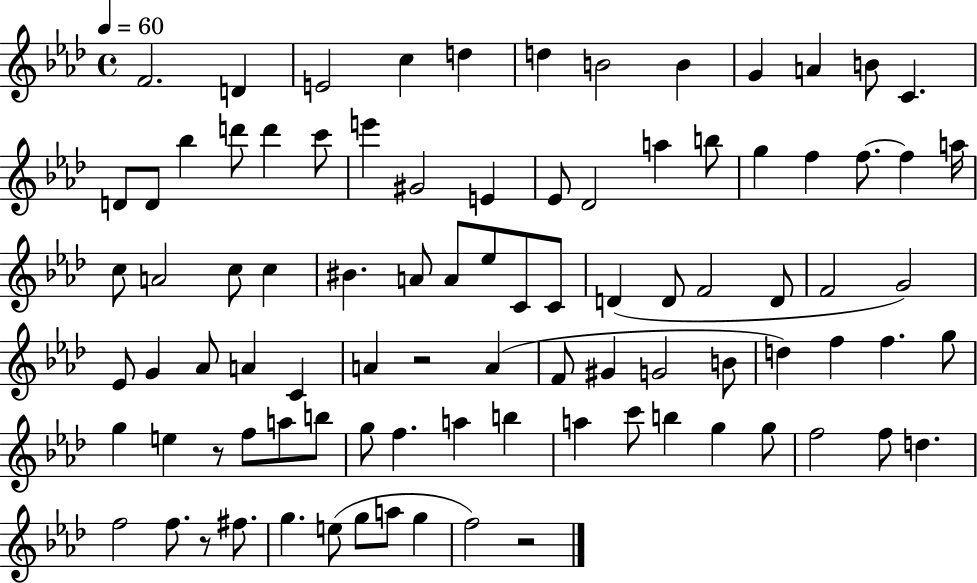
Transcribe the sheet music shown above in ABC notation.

X:1
T:
M:C
L:1/8
Q:1/4=60
K:Ab
F6 =D2 | =E4 c2 =d2 | =d2 =B4 =B2 | G2 =A2 =B C3 |
=D =D b2 =d' =d'2 c' | =e'2 ^G4 =E2 | E D4 =a2 =b | g2 f2 f3/2- f2 =a/2 |
c =A4 c c2 | ^B3 =A =A e C C | (=D2 =D F4 =D | F4 G4) |
E G2 A =A2 C2 | =A2 z4 (=A2 | F ^G2 =G4 =B | =d2) f2 f3 g |
g2 =e2 z f =a =b | g f3 =a2 =b2 | =a2 c' =b2 g2 g | f4 f =d3 |
f4 f3/2 z ^f3/2 | g3 (=e g =a g2 | f4) z4 |]